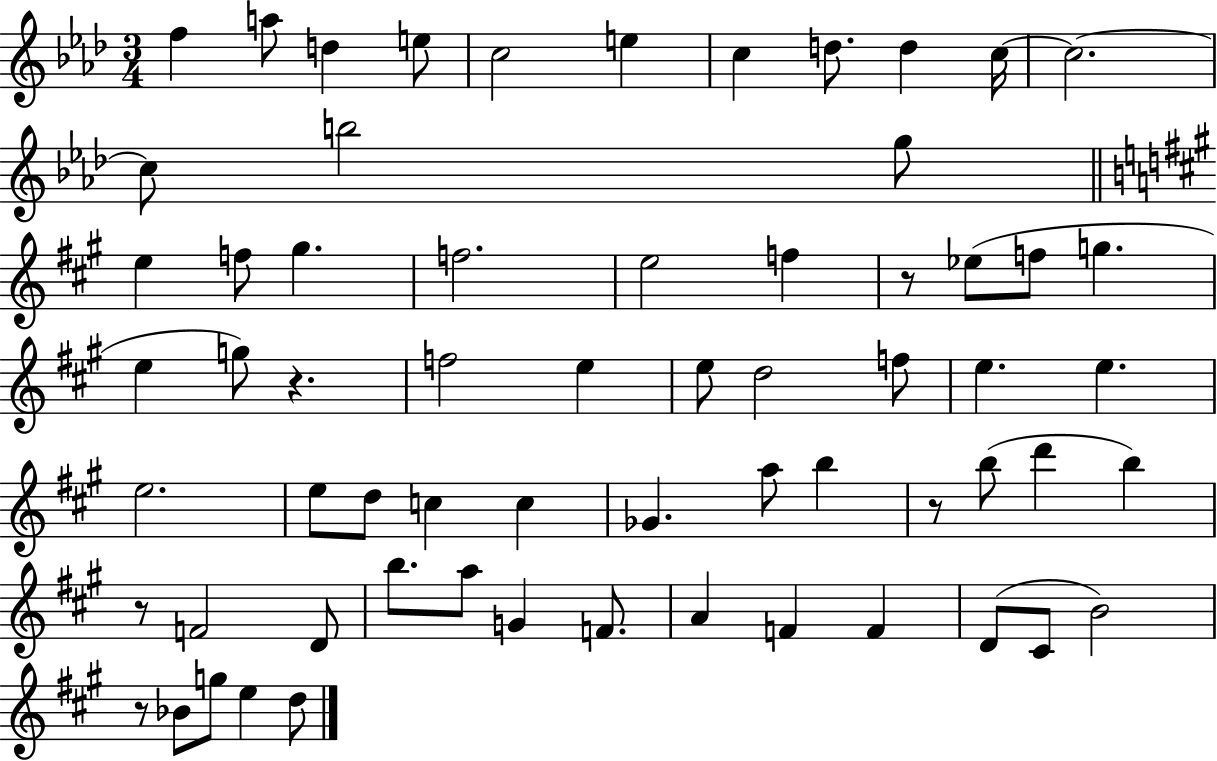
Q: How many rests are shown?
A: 5